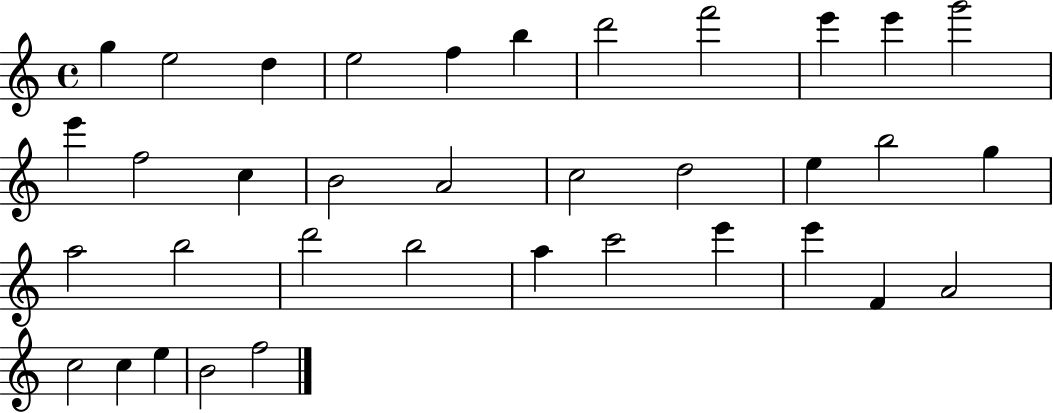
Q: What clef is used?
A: treble